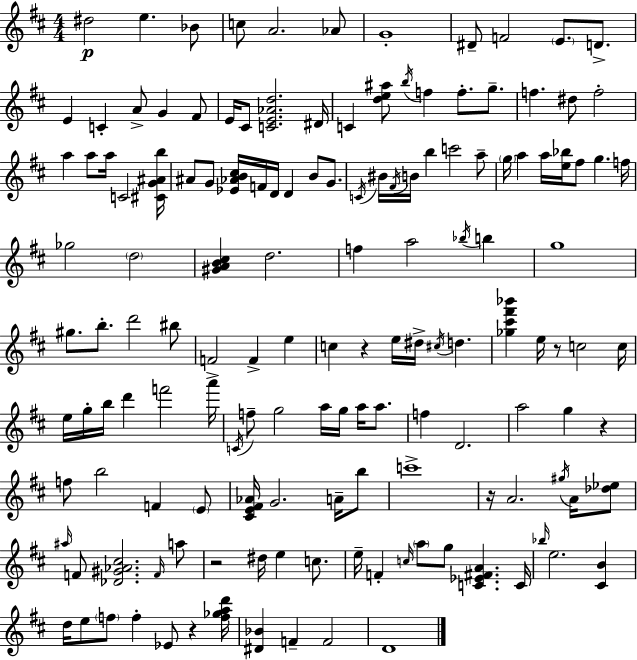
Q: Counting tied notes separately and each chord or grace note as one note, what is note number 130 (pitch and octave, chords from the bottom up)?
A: D5